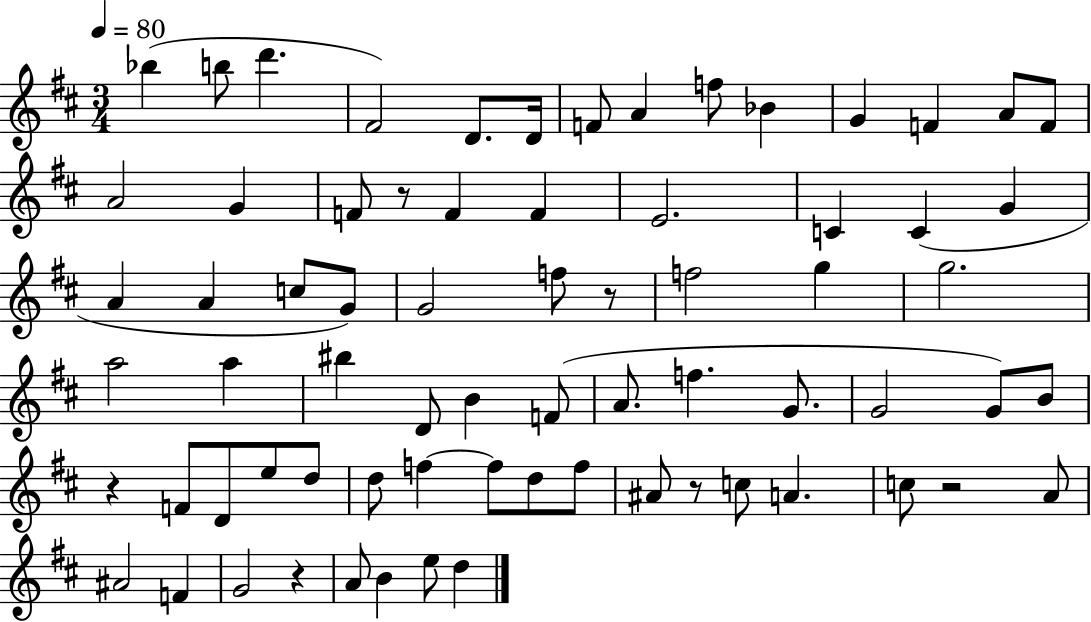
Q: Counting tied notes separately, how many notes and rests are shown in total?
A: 71